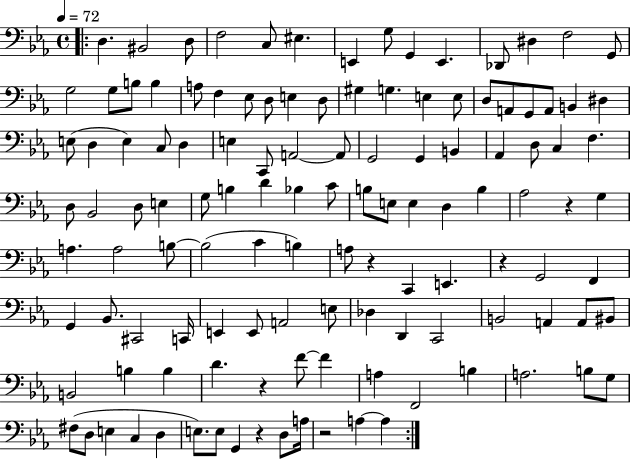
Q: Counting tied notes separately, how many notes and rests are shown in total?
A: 122